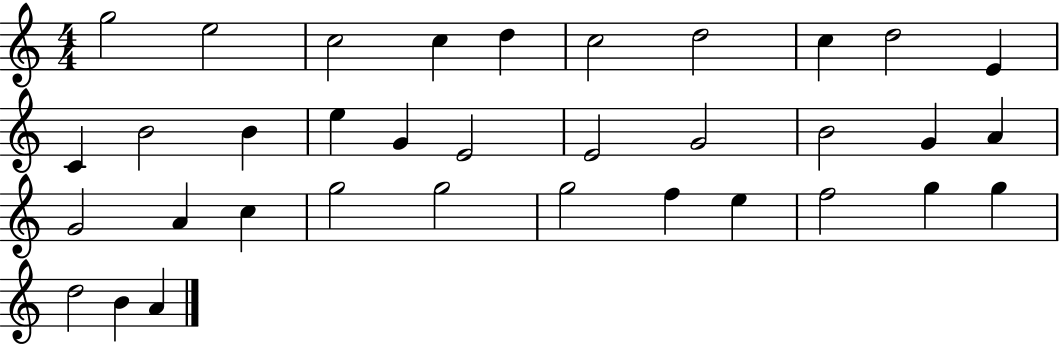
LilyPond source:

{
  \clef treble
  \numericTimeSignature
  \time 4/4
  \key c \major
  g''2 e''2 | c''2 c''4 d''4 | c''2 d''2 | c''4 d''2 e'4 | \break c'4 b'2 b'4 | e''4 g'4 e'2 | e'2 g'2 | b'2 g'4 a'4 | \break g'2 a'4 c''4 | g''2 g''2 | g''2 f''4 e''4 | f''2 g''4 g''4 | \break d''2 b'4 a'4 | \bar "|."
}